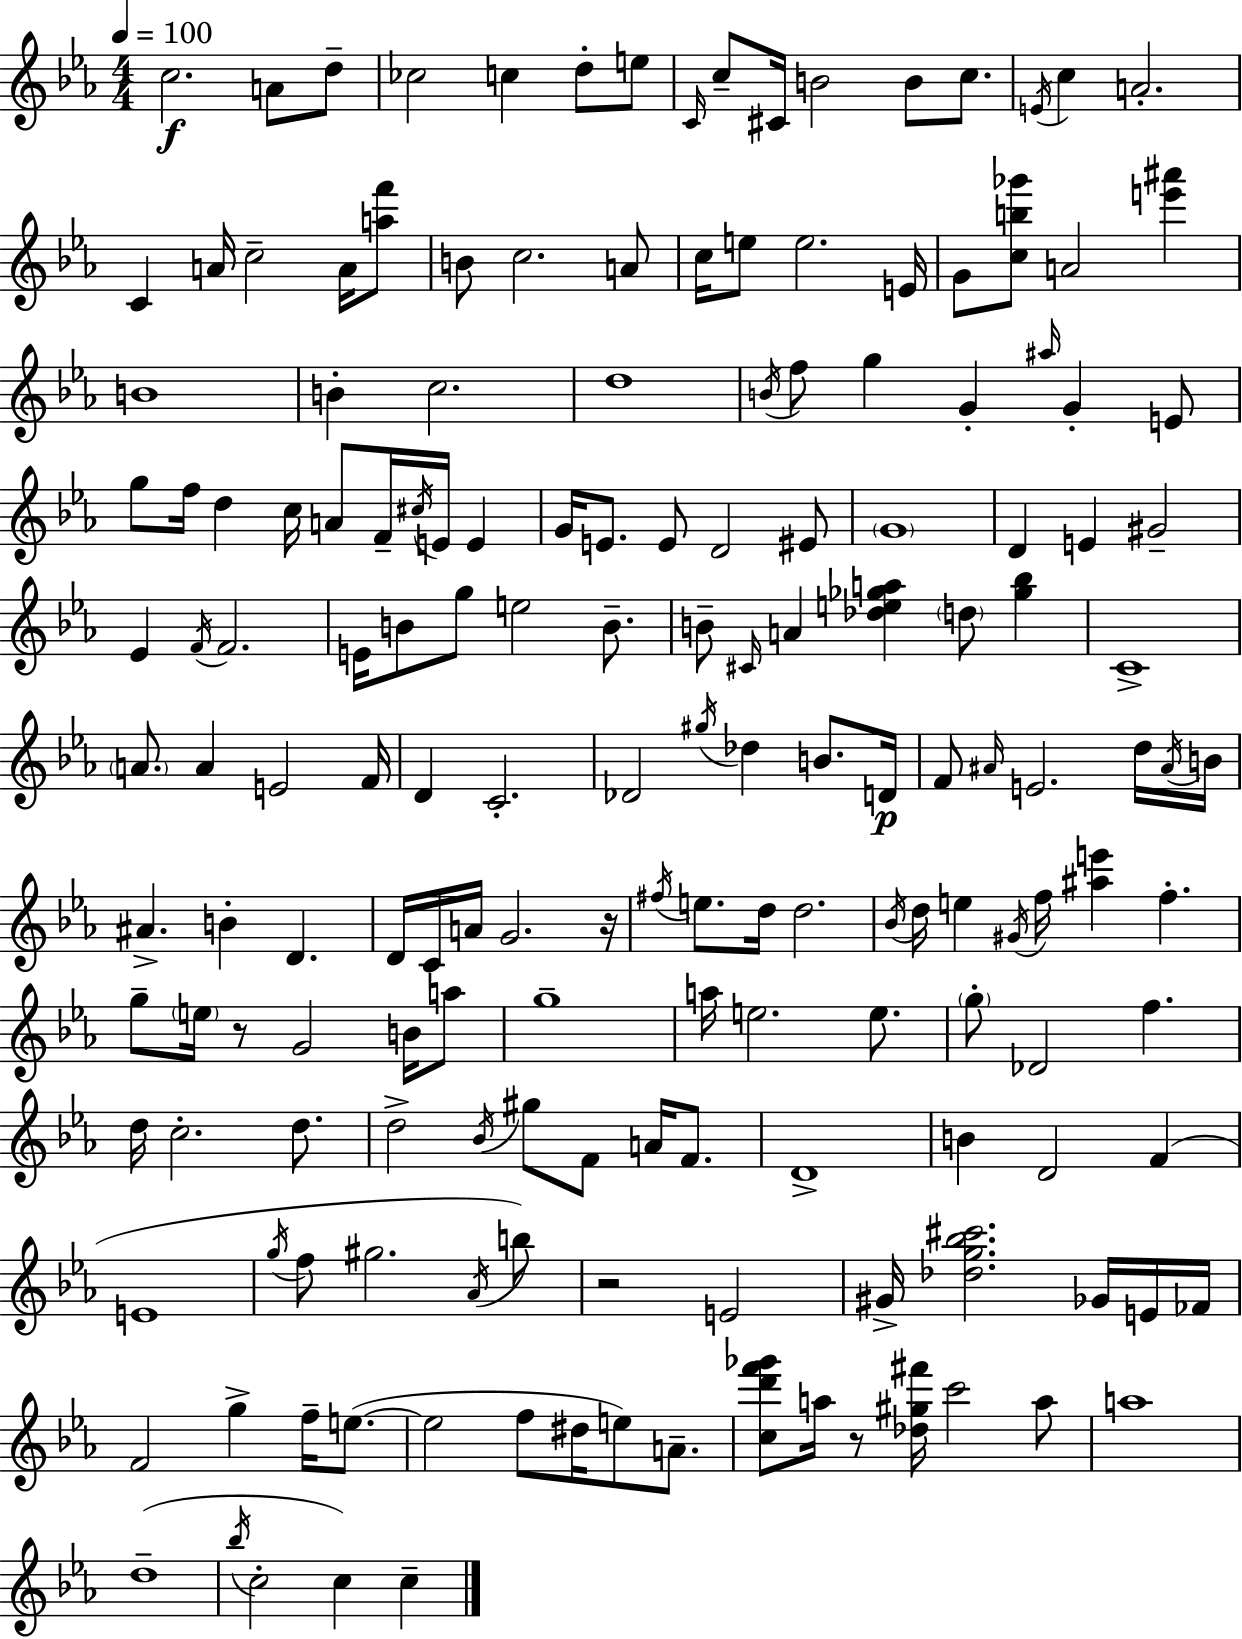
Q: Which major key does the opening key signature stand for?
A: Eb major